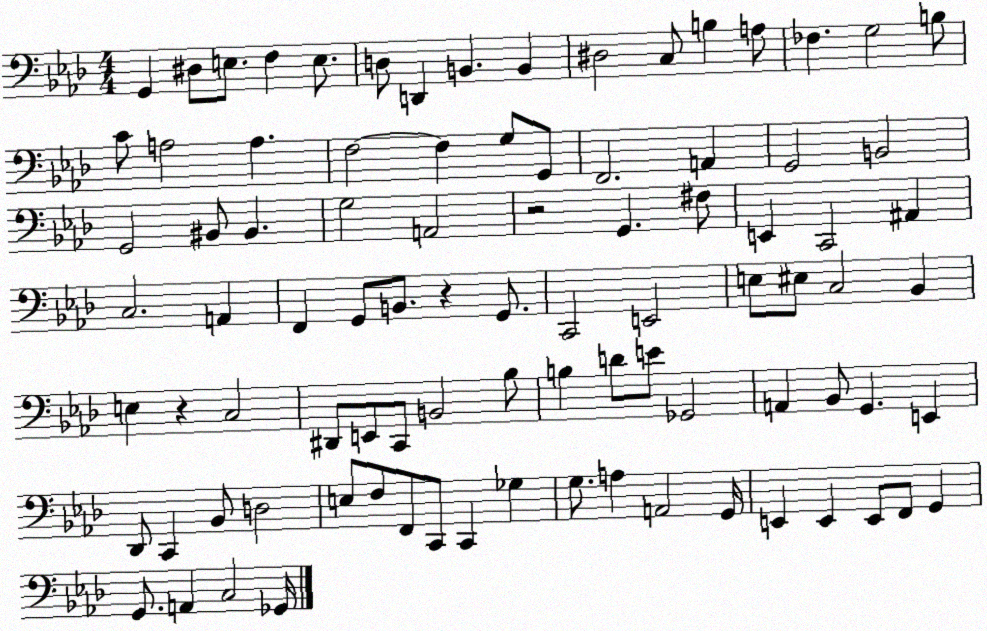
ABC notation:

X:1
T:
M:4/4
L:1/8
K:Ab clef=bass
G,,2 ^D, =E,3/2 F,2 =E,3/2 | =D, =D,,2 =B,,3 =B,,2 | ^D,4 C, =B,2 =A, | _F,3 G,4 =B, |
C =A,4 =A,3 | F,4- F,2 G, G,, | F,,6 =A,,2 | G,,4 =B,,4 |
G,,4 ^B,, ^B,,3 | G,4 =A,,4 | z4 G,,3 ^F, | =E,,2 C,,4 ^A,,2 |
C,6 =A,,2 | F,,2 G,, =B,,3/2 z2 G,,3/2 | C,,4 =E,,4 | =E, ^E, C,4 B,,2 |
=E,2 z2 C,4 | ^D,, =E,, C,, =B,,4 _B, | =B,2 =D =E _G,,4 | =A,,2 B,, G,,3 =E,,2 |
D,, C,,2 B,, =D,4 | =E, F, F,, C,, C,,2 _G,2 | G,3/2 =A,2 =A,,4 G,,/2 | =E,,2 =E,,2 =E,, F,, G,,2 |
G,,3/2 =A,,2 C,4 _G,,/2 |]